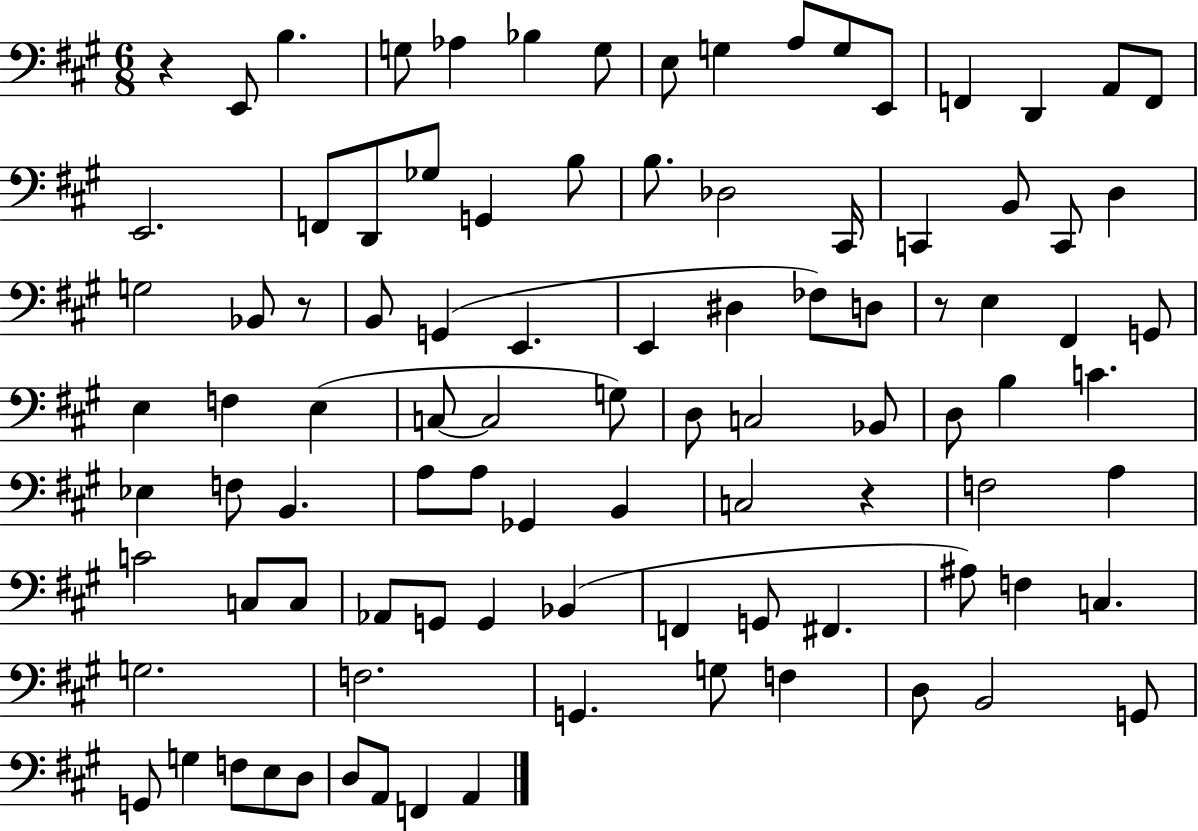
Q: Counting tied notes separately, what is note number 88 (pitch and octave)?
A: D3